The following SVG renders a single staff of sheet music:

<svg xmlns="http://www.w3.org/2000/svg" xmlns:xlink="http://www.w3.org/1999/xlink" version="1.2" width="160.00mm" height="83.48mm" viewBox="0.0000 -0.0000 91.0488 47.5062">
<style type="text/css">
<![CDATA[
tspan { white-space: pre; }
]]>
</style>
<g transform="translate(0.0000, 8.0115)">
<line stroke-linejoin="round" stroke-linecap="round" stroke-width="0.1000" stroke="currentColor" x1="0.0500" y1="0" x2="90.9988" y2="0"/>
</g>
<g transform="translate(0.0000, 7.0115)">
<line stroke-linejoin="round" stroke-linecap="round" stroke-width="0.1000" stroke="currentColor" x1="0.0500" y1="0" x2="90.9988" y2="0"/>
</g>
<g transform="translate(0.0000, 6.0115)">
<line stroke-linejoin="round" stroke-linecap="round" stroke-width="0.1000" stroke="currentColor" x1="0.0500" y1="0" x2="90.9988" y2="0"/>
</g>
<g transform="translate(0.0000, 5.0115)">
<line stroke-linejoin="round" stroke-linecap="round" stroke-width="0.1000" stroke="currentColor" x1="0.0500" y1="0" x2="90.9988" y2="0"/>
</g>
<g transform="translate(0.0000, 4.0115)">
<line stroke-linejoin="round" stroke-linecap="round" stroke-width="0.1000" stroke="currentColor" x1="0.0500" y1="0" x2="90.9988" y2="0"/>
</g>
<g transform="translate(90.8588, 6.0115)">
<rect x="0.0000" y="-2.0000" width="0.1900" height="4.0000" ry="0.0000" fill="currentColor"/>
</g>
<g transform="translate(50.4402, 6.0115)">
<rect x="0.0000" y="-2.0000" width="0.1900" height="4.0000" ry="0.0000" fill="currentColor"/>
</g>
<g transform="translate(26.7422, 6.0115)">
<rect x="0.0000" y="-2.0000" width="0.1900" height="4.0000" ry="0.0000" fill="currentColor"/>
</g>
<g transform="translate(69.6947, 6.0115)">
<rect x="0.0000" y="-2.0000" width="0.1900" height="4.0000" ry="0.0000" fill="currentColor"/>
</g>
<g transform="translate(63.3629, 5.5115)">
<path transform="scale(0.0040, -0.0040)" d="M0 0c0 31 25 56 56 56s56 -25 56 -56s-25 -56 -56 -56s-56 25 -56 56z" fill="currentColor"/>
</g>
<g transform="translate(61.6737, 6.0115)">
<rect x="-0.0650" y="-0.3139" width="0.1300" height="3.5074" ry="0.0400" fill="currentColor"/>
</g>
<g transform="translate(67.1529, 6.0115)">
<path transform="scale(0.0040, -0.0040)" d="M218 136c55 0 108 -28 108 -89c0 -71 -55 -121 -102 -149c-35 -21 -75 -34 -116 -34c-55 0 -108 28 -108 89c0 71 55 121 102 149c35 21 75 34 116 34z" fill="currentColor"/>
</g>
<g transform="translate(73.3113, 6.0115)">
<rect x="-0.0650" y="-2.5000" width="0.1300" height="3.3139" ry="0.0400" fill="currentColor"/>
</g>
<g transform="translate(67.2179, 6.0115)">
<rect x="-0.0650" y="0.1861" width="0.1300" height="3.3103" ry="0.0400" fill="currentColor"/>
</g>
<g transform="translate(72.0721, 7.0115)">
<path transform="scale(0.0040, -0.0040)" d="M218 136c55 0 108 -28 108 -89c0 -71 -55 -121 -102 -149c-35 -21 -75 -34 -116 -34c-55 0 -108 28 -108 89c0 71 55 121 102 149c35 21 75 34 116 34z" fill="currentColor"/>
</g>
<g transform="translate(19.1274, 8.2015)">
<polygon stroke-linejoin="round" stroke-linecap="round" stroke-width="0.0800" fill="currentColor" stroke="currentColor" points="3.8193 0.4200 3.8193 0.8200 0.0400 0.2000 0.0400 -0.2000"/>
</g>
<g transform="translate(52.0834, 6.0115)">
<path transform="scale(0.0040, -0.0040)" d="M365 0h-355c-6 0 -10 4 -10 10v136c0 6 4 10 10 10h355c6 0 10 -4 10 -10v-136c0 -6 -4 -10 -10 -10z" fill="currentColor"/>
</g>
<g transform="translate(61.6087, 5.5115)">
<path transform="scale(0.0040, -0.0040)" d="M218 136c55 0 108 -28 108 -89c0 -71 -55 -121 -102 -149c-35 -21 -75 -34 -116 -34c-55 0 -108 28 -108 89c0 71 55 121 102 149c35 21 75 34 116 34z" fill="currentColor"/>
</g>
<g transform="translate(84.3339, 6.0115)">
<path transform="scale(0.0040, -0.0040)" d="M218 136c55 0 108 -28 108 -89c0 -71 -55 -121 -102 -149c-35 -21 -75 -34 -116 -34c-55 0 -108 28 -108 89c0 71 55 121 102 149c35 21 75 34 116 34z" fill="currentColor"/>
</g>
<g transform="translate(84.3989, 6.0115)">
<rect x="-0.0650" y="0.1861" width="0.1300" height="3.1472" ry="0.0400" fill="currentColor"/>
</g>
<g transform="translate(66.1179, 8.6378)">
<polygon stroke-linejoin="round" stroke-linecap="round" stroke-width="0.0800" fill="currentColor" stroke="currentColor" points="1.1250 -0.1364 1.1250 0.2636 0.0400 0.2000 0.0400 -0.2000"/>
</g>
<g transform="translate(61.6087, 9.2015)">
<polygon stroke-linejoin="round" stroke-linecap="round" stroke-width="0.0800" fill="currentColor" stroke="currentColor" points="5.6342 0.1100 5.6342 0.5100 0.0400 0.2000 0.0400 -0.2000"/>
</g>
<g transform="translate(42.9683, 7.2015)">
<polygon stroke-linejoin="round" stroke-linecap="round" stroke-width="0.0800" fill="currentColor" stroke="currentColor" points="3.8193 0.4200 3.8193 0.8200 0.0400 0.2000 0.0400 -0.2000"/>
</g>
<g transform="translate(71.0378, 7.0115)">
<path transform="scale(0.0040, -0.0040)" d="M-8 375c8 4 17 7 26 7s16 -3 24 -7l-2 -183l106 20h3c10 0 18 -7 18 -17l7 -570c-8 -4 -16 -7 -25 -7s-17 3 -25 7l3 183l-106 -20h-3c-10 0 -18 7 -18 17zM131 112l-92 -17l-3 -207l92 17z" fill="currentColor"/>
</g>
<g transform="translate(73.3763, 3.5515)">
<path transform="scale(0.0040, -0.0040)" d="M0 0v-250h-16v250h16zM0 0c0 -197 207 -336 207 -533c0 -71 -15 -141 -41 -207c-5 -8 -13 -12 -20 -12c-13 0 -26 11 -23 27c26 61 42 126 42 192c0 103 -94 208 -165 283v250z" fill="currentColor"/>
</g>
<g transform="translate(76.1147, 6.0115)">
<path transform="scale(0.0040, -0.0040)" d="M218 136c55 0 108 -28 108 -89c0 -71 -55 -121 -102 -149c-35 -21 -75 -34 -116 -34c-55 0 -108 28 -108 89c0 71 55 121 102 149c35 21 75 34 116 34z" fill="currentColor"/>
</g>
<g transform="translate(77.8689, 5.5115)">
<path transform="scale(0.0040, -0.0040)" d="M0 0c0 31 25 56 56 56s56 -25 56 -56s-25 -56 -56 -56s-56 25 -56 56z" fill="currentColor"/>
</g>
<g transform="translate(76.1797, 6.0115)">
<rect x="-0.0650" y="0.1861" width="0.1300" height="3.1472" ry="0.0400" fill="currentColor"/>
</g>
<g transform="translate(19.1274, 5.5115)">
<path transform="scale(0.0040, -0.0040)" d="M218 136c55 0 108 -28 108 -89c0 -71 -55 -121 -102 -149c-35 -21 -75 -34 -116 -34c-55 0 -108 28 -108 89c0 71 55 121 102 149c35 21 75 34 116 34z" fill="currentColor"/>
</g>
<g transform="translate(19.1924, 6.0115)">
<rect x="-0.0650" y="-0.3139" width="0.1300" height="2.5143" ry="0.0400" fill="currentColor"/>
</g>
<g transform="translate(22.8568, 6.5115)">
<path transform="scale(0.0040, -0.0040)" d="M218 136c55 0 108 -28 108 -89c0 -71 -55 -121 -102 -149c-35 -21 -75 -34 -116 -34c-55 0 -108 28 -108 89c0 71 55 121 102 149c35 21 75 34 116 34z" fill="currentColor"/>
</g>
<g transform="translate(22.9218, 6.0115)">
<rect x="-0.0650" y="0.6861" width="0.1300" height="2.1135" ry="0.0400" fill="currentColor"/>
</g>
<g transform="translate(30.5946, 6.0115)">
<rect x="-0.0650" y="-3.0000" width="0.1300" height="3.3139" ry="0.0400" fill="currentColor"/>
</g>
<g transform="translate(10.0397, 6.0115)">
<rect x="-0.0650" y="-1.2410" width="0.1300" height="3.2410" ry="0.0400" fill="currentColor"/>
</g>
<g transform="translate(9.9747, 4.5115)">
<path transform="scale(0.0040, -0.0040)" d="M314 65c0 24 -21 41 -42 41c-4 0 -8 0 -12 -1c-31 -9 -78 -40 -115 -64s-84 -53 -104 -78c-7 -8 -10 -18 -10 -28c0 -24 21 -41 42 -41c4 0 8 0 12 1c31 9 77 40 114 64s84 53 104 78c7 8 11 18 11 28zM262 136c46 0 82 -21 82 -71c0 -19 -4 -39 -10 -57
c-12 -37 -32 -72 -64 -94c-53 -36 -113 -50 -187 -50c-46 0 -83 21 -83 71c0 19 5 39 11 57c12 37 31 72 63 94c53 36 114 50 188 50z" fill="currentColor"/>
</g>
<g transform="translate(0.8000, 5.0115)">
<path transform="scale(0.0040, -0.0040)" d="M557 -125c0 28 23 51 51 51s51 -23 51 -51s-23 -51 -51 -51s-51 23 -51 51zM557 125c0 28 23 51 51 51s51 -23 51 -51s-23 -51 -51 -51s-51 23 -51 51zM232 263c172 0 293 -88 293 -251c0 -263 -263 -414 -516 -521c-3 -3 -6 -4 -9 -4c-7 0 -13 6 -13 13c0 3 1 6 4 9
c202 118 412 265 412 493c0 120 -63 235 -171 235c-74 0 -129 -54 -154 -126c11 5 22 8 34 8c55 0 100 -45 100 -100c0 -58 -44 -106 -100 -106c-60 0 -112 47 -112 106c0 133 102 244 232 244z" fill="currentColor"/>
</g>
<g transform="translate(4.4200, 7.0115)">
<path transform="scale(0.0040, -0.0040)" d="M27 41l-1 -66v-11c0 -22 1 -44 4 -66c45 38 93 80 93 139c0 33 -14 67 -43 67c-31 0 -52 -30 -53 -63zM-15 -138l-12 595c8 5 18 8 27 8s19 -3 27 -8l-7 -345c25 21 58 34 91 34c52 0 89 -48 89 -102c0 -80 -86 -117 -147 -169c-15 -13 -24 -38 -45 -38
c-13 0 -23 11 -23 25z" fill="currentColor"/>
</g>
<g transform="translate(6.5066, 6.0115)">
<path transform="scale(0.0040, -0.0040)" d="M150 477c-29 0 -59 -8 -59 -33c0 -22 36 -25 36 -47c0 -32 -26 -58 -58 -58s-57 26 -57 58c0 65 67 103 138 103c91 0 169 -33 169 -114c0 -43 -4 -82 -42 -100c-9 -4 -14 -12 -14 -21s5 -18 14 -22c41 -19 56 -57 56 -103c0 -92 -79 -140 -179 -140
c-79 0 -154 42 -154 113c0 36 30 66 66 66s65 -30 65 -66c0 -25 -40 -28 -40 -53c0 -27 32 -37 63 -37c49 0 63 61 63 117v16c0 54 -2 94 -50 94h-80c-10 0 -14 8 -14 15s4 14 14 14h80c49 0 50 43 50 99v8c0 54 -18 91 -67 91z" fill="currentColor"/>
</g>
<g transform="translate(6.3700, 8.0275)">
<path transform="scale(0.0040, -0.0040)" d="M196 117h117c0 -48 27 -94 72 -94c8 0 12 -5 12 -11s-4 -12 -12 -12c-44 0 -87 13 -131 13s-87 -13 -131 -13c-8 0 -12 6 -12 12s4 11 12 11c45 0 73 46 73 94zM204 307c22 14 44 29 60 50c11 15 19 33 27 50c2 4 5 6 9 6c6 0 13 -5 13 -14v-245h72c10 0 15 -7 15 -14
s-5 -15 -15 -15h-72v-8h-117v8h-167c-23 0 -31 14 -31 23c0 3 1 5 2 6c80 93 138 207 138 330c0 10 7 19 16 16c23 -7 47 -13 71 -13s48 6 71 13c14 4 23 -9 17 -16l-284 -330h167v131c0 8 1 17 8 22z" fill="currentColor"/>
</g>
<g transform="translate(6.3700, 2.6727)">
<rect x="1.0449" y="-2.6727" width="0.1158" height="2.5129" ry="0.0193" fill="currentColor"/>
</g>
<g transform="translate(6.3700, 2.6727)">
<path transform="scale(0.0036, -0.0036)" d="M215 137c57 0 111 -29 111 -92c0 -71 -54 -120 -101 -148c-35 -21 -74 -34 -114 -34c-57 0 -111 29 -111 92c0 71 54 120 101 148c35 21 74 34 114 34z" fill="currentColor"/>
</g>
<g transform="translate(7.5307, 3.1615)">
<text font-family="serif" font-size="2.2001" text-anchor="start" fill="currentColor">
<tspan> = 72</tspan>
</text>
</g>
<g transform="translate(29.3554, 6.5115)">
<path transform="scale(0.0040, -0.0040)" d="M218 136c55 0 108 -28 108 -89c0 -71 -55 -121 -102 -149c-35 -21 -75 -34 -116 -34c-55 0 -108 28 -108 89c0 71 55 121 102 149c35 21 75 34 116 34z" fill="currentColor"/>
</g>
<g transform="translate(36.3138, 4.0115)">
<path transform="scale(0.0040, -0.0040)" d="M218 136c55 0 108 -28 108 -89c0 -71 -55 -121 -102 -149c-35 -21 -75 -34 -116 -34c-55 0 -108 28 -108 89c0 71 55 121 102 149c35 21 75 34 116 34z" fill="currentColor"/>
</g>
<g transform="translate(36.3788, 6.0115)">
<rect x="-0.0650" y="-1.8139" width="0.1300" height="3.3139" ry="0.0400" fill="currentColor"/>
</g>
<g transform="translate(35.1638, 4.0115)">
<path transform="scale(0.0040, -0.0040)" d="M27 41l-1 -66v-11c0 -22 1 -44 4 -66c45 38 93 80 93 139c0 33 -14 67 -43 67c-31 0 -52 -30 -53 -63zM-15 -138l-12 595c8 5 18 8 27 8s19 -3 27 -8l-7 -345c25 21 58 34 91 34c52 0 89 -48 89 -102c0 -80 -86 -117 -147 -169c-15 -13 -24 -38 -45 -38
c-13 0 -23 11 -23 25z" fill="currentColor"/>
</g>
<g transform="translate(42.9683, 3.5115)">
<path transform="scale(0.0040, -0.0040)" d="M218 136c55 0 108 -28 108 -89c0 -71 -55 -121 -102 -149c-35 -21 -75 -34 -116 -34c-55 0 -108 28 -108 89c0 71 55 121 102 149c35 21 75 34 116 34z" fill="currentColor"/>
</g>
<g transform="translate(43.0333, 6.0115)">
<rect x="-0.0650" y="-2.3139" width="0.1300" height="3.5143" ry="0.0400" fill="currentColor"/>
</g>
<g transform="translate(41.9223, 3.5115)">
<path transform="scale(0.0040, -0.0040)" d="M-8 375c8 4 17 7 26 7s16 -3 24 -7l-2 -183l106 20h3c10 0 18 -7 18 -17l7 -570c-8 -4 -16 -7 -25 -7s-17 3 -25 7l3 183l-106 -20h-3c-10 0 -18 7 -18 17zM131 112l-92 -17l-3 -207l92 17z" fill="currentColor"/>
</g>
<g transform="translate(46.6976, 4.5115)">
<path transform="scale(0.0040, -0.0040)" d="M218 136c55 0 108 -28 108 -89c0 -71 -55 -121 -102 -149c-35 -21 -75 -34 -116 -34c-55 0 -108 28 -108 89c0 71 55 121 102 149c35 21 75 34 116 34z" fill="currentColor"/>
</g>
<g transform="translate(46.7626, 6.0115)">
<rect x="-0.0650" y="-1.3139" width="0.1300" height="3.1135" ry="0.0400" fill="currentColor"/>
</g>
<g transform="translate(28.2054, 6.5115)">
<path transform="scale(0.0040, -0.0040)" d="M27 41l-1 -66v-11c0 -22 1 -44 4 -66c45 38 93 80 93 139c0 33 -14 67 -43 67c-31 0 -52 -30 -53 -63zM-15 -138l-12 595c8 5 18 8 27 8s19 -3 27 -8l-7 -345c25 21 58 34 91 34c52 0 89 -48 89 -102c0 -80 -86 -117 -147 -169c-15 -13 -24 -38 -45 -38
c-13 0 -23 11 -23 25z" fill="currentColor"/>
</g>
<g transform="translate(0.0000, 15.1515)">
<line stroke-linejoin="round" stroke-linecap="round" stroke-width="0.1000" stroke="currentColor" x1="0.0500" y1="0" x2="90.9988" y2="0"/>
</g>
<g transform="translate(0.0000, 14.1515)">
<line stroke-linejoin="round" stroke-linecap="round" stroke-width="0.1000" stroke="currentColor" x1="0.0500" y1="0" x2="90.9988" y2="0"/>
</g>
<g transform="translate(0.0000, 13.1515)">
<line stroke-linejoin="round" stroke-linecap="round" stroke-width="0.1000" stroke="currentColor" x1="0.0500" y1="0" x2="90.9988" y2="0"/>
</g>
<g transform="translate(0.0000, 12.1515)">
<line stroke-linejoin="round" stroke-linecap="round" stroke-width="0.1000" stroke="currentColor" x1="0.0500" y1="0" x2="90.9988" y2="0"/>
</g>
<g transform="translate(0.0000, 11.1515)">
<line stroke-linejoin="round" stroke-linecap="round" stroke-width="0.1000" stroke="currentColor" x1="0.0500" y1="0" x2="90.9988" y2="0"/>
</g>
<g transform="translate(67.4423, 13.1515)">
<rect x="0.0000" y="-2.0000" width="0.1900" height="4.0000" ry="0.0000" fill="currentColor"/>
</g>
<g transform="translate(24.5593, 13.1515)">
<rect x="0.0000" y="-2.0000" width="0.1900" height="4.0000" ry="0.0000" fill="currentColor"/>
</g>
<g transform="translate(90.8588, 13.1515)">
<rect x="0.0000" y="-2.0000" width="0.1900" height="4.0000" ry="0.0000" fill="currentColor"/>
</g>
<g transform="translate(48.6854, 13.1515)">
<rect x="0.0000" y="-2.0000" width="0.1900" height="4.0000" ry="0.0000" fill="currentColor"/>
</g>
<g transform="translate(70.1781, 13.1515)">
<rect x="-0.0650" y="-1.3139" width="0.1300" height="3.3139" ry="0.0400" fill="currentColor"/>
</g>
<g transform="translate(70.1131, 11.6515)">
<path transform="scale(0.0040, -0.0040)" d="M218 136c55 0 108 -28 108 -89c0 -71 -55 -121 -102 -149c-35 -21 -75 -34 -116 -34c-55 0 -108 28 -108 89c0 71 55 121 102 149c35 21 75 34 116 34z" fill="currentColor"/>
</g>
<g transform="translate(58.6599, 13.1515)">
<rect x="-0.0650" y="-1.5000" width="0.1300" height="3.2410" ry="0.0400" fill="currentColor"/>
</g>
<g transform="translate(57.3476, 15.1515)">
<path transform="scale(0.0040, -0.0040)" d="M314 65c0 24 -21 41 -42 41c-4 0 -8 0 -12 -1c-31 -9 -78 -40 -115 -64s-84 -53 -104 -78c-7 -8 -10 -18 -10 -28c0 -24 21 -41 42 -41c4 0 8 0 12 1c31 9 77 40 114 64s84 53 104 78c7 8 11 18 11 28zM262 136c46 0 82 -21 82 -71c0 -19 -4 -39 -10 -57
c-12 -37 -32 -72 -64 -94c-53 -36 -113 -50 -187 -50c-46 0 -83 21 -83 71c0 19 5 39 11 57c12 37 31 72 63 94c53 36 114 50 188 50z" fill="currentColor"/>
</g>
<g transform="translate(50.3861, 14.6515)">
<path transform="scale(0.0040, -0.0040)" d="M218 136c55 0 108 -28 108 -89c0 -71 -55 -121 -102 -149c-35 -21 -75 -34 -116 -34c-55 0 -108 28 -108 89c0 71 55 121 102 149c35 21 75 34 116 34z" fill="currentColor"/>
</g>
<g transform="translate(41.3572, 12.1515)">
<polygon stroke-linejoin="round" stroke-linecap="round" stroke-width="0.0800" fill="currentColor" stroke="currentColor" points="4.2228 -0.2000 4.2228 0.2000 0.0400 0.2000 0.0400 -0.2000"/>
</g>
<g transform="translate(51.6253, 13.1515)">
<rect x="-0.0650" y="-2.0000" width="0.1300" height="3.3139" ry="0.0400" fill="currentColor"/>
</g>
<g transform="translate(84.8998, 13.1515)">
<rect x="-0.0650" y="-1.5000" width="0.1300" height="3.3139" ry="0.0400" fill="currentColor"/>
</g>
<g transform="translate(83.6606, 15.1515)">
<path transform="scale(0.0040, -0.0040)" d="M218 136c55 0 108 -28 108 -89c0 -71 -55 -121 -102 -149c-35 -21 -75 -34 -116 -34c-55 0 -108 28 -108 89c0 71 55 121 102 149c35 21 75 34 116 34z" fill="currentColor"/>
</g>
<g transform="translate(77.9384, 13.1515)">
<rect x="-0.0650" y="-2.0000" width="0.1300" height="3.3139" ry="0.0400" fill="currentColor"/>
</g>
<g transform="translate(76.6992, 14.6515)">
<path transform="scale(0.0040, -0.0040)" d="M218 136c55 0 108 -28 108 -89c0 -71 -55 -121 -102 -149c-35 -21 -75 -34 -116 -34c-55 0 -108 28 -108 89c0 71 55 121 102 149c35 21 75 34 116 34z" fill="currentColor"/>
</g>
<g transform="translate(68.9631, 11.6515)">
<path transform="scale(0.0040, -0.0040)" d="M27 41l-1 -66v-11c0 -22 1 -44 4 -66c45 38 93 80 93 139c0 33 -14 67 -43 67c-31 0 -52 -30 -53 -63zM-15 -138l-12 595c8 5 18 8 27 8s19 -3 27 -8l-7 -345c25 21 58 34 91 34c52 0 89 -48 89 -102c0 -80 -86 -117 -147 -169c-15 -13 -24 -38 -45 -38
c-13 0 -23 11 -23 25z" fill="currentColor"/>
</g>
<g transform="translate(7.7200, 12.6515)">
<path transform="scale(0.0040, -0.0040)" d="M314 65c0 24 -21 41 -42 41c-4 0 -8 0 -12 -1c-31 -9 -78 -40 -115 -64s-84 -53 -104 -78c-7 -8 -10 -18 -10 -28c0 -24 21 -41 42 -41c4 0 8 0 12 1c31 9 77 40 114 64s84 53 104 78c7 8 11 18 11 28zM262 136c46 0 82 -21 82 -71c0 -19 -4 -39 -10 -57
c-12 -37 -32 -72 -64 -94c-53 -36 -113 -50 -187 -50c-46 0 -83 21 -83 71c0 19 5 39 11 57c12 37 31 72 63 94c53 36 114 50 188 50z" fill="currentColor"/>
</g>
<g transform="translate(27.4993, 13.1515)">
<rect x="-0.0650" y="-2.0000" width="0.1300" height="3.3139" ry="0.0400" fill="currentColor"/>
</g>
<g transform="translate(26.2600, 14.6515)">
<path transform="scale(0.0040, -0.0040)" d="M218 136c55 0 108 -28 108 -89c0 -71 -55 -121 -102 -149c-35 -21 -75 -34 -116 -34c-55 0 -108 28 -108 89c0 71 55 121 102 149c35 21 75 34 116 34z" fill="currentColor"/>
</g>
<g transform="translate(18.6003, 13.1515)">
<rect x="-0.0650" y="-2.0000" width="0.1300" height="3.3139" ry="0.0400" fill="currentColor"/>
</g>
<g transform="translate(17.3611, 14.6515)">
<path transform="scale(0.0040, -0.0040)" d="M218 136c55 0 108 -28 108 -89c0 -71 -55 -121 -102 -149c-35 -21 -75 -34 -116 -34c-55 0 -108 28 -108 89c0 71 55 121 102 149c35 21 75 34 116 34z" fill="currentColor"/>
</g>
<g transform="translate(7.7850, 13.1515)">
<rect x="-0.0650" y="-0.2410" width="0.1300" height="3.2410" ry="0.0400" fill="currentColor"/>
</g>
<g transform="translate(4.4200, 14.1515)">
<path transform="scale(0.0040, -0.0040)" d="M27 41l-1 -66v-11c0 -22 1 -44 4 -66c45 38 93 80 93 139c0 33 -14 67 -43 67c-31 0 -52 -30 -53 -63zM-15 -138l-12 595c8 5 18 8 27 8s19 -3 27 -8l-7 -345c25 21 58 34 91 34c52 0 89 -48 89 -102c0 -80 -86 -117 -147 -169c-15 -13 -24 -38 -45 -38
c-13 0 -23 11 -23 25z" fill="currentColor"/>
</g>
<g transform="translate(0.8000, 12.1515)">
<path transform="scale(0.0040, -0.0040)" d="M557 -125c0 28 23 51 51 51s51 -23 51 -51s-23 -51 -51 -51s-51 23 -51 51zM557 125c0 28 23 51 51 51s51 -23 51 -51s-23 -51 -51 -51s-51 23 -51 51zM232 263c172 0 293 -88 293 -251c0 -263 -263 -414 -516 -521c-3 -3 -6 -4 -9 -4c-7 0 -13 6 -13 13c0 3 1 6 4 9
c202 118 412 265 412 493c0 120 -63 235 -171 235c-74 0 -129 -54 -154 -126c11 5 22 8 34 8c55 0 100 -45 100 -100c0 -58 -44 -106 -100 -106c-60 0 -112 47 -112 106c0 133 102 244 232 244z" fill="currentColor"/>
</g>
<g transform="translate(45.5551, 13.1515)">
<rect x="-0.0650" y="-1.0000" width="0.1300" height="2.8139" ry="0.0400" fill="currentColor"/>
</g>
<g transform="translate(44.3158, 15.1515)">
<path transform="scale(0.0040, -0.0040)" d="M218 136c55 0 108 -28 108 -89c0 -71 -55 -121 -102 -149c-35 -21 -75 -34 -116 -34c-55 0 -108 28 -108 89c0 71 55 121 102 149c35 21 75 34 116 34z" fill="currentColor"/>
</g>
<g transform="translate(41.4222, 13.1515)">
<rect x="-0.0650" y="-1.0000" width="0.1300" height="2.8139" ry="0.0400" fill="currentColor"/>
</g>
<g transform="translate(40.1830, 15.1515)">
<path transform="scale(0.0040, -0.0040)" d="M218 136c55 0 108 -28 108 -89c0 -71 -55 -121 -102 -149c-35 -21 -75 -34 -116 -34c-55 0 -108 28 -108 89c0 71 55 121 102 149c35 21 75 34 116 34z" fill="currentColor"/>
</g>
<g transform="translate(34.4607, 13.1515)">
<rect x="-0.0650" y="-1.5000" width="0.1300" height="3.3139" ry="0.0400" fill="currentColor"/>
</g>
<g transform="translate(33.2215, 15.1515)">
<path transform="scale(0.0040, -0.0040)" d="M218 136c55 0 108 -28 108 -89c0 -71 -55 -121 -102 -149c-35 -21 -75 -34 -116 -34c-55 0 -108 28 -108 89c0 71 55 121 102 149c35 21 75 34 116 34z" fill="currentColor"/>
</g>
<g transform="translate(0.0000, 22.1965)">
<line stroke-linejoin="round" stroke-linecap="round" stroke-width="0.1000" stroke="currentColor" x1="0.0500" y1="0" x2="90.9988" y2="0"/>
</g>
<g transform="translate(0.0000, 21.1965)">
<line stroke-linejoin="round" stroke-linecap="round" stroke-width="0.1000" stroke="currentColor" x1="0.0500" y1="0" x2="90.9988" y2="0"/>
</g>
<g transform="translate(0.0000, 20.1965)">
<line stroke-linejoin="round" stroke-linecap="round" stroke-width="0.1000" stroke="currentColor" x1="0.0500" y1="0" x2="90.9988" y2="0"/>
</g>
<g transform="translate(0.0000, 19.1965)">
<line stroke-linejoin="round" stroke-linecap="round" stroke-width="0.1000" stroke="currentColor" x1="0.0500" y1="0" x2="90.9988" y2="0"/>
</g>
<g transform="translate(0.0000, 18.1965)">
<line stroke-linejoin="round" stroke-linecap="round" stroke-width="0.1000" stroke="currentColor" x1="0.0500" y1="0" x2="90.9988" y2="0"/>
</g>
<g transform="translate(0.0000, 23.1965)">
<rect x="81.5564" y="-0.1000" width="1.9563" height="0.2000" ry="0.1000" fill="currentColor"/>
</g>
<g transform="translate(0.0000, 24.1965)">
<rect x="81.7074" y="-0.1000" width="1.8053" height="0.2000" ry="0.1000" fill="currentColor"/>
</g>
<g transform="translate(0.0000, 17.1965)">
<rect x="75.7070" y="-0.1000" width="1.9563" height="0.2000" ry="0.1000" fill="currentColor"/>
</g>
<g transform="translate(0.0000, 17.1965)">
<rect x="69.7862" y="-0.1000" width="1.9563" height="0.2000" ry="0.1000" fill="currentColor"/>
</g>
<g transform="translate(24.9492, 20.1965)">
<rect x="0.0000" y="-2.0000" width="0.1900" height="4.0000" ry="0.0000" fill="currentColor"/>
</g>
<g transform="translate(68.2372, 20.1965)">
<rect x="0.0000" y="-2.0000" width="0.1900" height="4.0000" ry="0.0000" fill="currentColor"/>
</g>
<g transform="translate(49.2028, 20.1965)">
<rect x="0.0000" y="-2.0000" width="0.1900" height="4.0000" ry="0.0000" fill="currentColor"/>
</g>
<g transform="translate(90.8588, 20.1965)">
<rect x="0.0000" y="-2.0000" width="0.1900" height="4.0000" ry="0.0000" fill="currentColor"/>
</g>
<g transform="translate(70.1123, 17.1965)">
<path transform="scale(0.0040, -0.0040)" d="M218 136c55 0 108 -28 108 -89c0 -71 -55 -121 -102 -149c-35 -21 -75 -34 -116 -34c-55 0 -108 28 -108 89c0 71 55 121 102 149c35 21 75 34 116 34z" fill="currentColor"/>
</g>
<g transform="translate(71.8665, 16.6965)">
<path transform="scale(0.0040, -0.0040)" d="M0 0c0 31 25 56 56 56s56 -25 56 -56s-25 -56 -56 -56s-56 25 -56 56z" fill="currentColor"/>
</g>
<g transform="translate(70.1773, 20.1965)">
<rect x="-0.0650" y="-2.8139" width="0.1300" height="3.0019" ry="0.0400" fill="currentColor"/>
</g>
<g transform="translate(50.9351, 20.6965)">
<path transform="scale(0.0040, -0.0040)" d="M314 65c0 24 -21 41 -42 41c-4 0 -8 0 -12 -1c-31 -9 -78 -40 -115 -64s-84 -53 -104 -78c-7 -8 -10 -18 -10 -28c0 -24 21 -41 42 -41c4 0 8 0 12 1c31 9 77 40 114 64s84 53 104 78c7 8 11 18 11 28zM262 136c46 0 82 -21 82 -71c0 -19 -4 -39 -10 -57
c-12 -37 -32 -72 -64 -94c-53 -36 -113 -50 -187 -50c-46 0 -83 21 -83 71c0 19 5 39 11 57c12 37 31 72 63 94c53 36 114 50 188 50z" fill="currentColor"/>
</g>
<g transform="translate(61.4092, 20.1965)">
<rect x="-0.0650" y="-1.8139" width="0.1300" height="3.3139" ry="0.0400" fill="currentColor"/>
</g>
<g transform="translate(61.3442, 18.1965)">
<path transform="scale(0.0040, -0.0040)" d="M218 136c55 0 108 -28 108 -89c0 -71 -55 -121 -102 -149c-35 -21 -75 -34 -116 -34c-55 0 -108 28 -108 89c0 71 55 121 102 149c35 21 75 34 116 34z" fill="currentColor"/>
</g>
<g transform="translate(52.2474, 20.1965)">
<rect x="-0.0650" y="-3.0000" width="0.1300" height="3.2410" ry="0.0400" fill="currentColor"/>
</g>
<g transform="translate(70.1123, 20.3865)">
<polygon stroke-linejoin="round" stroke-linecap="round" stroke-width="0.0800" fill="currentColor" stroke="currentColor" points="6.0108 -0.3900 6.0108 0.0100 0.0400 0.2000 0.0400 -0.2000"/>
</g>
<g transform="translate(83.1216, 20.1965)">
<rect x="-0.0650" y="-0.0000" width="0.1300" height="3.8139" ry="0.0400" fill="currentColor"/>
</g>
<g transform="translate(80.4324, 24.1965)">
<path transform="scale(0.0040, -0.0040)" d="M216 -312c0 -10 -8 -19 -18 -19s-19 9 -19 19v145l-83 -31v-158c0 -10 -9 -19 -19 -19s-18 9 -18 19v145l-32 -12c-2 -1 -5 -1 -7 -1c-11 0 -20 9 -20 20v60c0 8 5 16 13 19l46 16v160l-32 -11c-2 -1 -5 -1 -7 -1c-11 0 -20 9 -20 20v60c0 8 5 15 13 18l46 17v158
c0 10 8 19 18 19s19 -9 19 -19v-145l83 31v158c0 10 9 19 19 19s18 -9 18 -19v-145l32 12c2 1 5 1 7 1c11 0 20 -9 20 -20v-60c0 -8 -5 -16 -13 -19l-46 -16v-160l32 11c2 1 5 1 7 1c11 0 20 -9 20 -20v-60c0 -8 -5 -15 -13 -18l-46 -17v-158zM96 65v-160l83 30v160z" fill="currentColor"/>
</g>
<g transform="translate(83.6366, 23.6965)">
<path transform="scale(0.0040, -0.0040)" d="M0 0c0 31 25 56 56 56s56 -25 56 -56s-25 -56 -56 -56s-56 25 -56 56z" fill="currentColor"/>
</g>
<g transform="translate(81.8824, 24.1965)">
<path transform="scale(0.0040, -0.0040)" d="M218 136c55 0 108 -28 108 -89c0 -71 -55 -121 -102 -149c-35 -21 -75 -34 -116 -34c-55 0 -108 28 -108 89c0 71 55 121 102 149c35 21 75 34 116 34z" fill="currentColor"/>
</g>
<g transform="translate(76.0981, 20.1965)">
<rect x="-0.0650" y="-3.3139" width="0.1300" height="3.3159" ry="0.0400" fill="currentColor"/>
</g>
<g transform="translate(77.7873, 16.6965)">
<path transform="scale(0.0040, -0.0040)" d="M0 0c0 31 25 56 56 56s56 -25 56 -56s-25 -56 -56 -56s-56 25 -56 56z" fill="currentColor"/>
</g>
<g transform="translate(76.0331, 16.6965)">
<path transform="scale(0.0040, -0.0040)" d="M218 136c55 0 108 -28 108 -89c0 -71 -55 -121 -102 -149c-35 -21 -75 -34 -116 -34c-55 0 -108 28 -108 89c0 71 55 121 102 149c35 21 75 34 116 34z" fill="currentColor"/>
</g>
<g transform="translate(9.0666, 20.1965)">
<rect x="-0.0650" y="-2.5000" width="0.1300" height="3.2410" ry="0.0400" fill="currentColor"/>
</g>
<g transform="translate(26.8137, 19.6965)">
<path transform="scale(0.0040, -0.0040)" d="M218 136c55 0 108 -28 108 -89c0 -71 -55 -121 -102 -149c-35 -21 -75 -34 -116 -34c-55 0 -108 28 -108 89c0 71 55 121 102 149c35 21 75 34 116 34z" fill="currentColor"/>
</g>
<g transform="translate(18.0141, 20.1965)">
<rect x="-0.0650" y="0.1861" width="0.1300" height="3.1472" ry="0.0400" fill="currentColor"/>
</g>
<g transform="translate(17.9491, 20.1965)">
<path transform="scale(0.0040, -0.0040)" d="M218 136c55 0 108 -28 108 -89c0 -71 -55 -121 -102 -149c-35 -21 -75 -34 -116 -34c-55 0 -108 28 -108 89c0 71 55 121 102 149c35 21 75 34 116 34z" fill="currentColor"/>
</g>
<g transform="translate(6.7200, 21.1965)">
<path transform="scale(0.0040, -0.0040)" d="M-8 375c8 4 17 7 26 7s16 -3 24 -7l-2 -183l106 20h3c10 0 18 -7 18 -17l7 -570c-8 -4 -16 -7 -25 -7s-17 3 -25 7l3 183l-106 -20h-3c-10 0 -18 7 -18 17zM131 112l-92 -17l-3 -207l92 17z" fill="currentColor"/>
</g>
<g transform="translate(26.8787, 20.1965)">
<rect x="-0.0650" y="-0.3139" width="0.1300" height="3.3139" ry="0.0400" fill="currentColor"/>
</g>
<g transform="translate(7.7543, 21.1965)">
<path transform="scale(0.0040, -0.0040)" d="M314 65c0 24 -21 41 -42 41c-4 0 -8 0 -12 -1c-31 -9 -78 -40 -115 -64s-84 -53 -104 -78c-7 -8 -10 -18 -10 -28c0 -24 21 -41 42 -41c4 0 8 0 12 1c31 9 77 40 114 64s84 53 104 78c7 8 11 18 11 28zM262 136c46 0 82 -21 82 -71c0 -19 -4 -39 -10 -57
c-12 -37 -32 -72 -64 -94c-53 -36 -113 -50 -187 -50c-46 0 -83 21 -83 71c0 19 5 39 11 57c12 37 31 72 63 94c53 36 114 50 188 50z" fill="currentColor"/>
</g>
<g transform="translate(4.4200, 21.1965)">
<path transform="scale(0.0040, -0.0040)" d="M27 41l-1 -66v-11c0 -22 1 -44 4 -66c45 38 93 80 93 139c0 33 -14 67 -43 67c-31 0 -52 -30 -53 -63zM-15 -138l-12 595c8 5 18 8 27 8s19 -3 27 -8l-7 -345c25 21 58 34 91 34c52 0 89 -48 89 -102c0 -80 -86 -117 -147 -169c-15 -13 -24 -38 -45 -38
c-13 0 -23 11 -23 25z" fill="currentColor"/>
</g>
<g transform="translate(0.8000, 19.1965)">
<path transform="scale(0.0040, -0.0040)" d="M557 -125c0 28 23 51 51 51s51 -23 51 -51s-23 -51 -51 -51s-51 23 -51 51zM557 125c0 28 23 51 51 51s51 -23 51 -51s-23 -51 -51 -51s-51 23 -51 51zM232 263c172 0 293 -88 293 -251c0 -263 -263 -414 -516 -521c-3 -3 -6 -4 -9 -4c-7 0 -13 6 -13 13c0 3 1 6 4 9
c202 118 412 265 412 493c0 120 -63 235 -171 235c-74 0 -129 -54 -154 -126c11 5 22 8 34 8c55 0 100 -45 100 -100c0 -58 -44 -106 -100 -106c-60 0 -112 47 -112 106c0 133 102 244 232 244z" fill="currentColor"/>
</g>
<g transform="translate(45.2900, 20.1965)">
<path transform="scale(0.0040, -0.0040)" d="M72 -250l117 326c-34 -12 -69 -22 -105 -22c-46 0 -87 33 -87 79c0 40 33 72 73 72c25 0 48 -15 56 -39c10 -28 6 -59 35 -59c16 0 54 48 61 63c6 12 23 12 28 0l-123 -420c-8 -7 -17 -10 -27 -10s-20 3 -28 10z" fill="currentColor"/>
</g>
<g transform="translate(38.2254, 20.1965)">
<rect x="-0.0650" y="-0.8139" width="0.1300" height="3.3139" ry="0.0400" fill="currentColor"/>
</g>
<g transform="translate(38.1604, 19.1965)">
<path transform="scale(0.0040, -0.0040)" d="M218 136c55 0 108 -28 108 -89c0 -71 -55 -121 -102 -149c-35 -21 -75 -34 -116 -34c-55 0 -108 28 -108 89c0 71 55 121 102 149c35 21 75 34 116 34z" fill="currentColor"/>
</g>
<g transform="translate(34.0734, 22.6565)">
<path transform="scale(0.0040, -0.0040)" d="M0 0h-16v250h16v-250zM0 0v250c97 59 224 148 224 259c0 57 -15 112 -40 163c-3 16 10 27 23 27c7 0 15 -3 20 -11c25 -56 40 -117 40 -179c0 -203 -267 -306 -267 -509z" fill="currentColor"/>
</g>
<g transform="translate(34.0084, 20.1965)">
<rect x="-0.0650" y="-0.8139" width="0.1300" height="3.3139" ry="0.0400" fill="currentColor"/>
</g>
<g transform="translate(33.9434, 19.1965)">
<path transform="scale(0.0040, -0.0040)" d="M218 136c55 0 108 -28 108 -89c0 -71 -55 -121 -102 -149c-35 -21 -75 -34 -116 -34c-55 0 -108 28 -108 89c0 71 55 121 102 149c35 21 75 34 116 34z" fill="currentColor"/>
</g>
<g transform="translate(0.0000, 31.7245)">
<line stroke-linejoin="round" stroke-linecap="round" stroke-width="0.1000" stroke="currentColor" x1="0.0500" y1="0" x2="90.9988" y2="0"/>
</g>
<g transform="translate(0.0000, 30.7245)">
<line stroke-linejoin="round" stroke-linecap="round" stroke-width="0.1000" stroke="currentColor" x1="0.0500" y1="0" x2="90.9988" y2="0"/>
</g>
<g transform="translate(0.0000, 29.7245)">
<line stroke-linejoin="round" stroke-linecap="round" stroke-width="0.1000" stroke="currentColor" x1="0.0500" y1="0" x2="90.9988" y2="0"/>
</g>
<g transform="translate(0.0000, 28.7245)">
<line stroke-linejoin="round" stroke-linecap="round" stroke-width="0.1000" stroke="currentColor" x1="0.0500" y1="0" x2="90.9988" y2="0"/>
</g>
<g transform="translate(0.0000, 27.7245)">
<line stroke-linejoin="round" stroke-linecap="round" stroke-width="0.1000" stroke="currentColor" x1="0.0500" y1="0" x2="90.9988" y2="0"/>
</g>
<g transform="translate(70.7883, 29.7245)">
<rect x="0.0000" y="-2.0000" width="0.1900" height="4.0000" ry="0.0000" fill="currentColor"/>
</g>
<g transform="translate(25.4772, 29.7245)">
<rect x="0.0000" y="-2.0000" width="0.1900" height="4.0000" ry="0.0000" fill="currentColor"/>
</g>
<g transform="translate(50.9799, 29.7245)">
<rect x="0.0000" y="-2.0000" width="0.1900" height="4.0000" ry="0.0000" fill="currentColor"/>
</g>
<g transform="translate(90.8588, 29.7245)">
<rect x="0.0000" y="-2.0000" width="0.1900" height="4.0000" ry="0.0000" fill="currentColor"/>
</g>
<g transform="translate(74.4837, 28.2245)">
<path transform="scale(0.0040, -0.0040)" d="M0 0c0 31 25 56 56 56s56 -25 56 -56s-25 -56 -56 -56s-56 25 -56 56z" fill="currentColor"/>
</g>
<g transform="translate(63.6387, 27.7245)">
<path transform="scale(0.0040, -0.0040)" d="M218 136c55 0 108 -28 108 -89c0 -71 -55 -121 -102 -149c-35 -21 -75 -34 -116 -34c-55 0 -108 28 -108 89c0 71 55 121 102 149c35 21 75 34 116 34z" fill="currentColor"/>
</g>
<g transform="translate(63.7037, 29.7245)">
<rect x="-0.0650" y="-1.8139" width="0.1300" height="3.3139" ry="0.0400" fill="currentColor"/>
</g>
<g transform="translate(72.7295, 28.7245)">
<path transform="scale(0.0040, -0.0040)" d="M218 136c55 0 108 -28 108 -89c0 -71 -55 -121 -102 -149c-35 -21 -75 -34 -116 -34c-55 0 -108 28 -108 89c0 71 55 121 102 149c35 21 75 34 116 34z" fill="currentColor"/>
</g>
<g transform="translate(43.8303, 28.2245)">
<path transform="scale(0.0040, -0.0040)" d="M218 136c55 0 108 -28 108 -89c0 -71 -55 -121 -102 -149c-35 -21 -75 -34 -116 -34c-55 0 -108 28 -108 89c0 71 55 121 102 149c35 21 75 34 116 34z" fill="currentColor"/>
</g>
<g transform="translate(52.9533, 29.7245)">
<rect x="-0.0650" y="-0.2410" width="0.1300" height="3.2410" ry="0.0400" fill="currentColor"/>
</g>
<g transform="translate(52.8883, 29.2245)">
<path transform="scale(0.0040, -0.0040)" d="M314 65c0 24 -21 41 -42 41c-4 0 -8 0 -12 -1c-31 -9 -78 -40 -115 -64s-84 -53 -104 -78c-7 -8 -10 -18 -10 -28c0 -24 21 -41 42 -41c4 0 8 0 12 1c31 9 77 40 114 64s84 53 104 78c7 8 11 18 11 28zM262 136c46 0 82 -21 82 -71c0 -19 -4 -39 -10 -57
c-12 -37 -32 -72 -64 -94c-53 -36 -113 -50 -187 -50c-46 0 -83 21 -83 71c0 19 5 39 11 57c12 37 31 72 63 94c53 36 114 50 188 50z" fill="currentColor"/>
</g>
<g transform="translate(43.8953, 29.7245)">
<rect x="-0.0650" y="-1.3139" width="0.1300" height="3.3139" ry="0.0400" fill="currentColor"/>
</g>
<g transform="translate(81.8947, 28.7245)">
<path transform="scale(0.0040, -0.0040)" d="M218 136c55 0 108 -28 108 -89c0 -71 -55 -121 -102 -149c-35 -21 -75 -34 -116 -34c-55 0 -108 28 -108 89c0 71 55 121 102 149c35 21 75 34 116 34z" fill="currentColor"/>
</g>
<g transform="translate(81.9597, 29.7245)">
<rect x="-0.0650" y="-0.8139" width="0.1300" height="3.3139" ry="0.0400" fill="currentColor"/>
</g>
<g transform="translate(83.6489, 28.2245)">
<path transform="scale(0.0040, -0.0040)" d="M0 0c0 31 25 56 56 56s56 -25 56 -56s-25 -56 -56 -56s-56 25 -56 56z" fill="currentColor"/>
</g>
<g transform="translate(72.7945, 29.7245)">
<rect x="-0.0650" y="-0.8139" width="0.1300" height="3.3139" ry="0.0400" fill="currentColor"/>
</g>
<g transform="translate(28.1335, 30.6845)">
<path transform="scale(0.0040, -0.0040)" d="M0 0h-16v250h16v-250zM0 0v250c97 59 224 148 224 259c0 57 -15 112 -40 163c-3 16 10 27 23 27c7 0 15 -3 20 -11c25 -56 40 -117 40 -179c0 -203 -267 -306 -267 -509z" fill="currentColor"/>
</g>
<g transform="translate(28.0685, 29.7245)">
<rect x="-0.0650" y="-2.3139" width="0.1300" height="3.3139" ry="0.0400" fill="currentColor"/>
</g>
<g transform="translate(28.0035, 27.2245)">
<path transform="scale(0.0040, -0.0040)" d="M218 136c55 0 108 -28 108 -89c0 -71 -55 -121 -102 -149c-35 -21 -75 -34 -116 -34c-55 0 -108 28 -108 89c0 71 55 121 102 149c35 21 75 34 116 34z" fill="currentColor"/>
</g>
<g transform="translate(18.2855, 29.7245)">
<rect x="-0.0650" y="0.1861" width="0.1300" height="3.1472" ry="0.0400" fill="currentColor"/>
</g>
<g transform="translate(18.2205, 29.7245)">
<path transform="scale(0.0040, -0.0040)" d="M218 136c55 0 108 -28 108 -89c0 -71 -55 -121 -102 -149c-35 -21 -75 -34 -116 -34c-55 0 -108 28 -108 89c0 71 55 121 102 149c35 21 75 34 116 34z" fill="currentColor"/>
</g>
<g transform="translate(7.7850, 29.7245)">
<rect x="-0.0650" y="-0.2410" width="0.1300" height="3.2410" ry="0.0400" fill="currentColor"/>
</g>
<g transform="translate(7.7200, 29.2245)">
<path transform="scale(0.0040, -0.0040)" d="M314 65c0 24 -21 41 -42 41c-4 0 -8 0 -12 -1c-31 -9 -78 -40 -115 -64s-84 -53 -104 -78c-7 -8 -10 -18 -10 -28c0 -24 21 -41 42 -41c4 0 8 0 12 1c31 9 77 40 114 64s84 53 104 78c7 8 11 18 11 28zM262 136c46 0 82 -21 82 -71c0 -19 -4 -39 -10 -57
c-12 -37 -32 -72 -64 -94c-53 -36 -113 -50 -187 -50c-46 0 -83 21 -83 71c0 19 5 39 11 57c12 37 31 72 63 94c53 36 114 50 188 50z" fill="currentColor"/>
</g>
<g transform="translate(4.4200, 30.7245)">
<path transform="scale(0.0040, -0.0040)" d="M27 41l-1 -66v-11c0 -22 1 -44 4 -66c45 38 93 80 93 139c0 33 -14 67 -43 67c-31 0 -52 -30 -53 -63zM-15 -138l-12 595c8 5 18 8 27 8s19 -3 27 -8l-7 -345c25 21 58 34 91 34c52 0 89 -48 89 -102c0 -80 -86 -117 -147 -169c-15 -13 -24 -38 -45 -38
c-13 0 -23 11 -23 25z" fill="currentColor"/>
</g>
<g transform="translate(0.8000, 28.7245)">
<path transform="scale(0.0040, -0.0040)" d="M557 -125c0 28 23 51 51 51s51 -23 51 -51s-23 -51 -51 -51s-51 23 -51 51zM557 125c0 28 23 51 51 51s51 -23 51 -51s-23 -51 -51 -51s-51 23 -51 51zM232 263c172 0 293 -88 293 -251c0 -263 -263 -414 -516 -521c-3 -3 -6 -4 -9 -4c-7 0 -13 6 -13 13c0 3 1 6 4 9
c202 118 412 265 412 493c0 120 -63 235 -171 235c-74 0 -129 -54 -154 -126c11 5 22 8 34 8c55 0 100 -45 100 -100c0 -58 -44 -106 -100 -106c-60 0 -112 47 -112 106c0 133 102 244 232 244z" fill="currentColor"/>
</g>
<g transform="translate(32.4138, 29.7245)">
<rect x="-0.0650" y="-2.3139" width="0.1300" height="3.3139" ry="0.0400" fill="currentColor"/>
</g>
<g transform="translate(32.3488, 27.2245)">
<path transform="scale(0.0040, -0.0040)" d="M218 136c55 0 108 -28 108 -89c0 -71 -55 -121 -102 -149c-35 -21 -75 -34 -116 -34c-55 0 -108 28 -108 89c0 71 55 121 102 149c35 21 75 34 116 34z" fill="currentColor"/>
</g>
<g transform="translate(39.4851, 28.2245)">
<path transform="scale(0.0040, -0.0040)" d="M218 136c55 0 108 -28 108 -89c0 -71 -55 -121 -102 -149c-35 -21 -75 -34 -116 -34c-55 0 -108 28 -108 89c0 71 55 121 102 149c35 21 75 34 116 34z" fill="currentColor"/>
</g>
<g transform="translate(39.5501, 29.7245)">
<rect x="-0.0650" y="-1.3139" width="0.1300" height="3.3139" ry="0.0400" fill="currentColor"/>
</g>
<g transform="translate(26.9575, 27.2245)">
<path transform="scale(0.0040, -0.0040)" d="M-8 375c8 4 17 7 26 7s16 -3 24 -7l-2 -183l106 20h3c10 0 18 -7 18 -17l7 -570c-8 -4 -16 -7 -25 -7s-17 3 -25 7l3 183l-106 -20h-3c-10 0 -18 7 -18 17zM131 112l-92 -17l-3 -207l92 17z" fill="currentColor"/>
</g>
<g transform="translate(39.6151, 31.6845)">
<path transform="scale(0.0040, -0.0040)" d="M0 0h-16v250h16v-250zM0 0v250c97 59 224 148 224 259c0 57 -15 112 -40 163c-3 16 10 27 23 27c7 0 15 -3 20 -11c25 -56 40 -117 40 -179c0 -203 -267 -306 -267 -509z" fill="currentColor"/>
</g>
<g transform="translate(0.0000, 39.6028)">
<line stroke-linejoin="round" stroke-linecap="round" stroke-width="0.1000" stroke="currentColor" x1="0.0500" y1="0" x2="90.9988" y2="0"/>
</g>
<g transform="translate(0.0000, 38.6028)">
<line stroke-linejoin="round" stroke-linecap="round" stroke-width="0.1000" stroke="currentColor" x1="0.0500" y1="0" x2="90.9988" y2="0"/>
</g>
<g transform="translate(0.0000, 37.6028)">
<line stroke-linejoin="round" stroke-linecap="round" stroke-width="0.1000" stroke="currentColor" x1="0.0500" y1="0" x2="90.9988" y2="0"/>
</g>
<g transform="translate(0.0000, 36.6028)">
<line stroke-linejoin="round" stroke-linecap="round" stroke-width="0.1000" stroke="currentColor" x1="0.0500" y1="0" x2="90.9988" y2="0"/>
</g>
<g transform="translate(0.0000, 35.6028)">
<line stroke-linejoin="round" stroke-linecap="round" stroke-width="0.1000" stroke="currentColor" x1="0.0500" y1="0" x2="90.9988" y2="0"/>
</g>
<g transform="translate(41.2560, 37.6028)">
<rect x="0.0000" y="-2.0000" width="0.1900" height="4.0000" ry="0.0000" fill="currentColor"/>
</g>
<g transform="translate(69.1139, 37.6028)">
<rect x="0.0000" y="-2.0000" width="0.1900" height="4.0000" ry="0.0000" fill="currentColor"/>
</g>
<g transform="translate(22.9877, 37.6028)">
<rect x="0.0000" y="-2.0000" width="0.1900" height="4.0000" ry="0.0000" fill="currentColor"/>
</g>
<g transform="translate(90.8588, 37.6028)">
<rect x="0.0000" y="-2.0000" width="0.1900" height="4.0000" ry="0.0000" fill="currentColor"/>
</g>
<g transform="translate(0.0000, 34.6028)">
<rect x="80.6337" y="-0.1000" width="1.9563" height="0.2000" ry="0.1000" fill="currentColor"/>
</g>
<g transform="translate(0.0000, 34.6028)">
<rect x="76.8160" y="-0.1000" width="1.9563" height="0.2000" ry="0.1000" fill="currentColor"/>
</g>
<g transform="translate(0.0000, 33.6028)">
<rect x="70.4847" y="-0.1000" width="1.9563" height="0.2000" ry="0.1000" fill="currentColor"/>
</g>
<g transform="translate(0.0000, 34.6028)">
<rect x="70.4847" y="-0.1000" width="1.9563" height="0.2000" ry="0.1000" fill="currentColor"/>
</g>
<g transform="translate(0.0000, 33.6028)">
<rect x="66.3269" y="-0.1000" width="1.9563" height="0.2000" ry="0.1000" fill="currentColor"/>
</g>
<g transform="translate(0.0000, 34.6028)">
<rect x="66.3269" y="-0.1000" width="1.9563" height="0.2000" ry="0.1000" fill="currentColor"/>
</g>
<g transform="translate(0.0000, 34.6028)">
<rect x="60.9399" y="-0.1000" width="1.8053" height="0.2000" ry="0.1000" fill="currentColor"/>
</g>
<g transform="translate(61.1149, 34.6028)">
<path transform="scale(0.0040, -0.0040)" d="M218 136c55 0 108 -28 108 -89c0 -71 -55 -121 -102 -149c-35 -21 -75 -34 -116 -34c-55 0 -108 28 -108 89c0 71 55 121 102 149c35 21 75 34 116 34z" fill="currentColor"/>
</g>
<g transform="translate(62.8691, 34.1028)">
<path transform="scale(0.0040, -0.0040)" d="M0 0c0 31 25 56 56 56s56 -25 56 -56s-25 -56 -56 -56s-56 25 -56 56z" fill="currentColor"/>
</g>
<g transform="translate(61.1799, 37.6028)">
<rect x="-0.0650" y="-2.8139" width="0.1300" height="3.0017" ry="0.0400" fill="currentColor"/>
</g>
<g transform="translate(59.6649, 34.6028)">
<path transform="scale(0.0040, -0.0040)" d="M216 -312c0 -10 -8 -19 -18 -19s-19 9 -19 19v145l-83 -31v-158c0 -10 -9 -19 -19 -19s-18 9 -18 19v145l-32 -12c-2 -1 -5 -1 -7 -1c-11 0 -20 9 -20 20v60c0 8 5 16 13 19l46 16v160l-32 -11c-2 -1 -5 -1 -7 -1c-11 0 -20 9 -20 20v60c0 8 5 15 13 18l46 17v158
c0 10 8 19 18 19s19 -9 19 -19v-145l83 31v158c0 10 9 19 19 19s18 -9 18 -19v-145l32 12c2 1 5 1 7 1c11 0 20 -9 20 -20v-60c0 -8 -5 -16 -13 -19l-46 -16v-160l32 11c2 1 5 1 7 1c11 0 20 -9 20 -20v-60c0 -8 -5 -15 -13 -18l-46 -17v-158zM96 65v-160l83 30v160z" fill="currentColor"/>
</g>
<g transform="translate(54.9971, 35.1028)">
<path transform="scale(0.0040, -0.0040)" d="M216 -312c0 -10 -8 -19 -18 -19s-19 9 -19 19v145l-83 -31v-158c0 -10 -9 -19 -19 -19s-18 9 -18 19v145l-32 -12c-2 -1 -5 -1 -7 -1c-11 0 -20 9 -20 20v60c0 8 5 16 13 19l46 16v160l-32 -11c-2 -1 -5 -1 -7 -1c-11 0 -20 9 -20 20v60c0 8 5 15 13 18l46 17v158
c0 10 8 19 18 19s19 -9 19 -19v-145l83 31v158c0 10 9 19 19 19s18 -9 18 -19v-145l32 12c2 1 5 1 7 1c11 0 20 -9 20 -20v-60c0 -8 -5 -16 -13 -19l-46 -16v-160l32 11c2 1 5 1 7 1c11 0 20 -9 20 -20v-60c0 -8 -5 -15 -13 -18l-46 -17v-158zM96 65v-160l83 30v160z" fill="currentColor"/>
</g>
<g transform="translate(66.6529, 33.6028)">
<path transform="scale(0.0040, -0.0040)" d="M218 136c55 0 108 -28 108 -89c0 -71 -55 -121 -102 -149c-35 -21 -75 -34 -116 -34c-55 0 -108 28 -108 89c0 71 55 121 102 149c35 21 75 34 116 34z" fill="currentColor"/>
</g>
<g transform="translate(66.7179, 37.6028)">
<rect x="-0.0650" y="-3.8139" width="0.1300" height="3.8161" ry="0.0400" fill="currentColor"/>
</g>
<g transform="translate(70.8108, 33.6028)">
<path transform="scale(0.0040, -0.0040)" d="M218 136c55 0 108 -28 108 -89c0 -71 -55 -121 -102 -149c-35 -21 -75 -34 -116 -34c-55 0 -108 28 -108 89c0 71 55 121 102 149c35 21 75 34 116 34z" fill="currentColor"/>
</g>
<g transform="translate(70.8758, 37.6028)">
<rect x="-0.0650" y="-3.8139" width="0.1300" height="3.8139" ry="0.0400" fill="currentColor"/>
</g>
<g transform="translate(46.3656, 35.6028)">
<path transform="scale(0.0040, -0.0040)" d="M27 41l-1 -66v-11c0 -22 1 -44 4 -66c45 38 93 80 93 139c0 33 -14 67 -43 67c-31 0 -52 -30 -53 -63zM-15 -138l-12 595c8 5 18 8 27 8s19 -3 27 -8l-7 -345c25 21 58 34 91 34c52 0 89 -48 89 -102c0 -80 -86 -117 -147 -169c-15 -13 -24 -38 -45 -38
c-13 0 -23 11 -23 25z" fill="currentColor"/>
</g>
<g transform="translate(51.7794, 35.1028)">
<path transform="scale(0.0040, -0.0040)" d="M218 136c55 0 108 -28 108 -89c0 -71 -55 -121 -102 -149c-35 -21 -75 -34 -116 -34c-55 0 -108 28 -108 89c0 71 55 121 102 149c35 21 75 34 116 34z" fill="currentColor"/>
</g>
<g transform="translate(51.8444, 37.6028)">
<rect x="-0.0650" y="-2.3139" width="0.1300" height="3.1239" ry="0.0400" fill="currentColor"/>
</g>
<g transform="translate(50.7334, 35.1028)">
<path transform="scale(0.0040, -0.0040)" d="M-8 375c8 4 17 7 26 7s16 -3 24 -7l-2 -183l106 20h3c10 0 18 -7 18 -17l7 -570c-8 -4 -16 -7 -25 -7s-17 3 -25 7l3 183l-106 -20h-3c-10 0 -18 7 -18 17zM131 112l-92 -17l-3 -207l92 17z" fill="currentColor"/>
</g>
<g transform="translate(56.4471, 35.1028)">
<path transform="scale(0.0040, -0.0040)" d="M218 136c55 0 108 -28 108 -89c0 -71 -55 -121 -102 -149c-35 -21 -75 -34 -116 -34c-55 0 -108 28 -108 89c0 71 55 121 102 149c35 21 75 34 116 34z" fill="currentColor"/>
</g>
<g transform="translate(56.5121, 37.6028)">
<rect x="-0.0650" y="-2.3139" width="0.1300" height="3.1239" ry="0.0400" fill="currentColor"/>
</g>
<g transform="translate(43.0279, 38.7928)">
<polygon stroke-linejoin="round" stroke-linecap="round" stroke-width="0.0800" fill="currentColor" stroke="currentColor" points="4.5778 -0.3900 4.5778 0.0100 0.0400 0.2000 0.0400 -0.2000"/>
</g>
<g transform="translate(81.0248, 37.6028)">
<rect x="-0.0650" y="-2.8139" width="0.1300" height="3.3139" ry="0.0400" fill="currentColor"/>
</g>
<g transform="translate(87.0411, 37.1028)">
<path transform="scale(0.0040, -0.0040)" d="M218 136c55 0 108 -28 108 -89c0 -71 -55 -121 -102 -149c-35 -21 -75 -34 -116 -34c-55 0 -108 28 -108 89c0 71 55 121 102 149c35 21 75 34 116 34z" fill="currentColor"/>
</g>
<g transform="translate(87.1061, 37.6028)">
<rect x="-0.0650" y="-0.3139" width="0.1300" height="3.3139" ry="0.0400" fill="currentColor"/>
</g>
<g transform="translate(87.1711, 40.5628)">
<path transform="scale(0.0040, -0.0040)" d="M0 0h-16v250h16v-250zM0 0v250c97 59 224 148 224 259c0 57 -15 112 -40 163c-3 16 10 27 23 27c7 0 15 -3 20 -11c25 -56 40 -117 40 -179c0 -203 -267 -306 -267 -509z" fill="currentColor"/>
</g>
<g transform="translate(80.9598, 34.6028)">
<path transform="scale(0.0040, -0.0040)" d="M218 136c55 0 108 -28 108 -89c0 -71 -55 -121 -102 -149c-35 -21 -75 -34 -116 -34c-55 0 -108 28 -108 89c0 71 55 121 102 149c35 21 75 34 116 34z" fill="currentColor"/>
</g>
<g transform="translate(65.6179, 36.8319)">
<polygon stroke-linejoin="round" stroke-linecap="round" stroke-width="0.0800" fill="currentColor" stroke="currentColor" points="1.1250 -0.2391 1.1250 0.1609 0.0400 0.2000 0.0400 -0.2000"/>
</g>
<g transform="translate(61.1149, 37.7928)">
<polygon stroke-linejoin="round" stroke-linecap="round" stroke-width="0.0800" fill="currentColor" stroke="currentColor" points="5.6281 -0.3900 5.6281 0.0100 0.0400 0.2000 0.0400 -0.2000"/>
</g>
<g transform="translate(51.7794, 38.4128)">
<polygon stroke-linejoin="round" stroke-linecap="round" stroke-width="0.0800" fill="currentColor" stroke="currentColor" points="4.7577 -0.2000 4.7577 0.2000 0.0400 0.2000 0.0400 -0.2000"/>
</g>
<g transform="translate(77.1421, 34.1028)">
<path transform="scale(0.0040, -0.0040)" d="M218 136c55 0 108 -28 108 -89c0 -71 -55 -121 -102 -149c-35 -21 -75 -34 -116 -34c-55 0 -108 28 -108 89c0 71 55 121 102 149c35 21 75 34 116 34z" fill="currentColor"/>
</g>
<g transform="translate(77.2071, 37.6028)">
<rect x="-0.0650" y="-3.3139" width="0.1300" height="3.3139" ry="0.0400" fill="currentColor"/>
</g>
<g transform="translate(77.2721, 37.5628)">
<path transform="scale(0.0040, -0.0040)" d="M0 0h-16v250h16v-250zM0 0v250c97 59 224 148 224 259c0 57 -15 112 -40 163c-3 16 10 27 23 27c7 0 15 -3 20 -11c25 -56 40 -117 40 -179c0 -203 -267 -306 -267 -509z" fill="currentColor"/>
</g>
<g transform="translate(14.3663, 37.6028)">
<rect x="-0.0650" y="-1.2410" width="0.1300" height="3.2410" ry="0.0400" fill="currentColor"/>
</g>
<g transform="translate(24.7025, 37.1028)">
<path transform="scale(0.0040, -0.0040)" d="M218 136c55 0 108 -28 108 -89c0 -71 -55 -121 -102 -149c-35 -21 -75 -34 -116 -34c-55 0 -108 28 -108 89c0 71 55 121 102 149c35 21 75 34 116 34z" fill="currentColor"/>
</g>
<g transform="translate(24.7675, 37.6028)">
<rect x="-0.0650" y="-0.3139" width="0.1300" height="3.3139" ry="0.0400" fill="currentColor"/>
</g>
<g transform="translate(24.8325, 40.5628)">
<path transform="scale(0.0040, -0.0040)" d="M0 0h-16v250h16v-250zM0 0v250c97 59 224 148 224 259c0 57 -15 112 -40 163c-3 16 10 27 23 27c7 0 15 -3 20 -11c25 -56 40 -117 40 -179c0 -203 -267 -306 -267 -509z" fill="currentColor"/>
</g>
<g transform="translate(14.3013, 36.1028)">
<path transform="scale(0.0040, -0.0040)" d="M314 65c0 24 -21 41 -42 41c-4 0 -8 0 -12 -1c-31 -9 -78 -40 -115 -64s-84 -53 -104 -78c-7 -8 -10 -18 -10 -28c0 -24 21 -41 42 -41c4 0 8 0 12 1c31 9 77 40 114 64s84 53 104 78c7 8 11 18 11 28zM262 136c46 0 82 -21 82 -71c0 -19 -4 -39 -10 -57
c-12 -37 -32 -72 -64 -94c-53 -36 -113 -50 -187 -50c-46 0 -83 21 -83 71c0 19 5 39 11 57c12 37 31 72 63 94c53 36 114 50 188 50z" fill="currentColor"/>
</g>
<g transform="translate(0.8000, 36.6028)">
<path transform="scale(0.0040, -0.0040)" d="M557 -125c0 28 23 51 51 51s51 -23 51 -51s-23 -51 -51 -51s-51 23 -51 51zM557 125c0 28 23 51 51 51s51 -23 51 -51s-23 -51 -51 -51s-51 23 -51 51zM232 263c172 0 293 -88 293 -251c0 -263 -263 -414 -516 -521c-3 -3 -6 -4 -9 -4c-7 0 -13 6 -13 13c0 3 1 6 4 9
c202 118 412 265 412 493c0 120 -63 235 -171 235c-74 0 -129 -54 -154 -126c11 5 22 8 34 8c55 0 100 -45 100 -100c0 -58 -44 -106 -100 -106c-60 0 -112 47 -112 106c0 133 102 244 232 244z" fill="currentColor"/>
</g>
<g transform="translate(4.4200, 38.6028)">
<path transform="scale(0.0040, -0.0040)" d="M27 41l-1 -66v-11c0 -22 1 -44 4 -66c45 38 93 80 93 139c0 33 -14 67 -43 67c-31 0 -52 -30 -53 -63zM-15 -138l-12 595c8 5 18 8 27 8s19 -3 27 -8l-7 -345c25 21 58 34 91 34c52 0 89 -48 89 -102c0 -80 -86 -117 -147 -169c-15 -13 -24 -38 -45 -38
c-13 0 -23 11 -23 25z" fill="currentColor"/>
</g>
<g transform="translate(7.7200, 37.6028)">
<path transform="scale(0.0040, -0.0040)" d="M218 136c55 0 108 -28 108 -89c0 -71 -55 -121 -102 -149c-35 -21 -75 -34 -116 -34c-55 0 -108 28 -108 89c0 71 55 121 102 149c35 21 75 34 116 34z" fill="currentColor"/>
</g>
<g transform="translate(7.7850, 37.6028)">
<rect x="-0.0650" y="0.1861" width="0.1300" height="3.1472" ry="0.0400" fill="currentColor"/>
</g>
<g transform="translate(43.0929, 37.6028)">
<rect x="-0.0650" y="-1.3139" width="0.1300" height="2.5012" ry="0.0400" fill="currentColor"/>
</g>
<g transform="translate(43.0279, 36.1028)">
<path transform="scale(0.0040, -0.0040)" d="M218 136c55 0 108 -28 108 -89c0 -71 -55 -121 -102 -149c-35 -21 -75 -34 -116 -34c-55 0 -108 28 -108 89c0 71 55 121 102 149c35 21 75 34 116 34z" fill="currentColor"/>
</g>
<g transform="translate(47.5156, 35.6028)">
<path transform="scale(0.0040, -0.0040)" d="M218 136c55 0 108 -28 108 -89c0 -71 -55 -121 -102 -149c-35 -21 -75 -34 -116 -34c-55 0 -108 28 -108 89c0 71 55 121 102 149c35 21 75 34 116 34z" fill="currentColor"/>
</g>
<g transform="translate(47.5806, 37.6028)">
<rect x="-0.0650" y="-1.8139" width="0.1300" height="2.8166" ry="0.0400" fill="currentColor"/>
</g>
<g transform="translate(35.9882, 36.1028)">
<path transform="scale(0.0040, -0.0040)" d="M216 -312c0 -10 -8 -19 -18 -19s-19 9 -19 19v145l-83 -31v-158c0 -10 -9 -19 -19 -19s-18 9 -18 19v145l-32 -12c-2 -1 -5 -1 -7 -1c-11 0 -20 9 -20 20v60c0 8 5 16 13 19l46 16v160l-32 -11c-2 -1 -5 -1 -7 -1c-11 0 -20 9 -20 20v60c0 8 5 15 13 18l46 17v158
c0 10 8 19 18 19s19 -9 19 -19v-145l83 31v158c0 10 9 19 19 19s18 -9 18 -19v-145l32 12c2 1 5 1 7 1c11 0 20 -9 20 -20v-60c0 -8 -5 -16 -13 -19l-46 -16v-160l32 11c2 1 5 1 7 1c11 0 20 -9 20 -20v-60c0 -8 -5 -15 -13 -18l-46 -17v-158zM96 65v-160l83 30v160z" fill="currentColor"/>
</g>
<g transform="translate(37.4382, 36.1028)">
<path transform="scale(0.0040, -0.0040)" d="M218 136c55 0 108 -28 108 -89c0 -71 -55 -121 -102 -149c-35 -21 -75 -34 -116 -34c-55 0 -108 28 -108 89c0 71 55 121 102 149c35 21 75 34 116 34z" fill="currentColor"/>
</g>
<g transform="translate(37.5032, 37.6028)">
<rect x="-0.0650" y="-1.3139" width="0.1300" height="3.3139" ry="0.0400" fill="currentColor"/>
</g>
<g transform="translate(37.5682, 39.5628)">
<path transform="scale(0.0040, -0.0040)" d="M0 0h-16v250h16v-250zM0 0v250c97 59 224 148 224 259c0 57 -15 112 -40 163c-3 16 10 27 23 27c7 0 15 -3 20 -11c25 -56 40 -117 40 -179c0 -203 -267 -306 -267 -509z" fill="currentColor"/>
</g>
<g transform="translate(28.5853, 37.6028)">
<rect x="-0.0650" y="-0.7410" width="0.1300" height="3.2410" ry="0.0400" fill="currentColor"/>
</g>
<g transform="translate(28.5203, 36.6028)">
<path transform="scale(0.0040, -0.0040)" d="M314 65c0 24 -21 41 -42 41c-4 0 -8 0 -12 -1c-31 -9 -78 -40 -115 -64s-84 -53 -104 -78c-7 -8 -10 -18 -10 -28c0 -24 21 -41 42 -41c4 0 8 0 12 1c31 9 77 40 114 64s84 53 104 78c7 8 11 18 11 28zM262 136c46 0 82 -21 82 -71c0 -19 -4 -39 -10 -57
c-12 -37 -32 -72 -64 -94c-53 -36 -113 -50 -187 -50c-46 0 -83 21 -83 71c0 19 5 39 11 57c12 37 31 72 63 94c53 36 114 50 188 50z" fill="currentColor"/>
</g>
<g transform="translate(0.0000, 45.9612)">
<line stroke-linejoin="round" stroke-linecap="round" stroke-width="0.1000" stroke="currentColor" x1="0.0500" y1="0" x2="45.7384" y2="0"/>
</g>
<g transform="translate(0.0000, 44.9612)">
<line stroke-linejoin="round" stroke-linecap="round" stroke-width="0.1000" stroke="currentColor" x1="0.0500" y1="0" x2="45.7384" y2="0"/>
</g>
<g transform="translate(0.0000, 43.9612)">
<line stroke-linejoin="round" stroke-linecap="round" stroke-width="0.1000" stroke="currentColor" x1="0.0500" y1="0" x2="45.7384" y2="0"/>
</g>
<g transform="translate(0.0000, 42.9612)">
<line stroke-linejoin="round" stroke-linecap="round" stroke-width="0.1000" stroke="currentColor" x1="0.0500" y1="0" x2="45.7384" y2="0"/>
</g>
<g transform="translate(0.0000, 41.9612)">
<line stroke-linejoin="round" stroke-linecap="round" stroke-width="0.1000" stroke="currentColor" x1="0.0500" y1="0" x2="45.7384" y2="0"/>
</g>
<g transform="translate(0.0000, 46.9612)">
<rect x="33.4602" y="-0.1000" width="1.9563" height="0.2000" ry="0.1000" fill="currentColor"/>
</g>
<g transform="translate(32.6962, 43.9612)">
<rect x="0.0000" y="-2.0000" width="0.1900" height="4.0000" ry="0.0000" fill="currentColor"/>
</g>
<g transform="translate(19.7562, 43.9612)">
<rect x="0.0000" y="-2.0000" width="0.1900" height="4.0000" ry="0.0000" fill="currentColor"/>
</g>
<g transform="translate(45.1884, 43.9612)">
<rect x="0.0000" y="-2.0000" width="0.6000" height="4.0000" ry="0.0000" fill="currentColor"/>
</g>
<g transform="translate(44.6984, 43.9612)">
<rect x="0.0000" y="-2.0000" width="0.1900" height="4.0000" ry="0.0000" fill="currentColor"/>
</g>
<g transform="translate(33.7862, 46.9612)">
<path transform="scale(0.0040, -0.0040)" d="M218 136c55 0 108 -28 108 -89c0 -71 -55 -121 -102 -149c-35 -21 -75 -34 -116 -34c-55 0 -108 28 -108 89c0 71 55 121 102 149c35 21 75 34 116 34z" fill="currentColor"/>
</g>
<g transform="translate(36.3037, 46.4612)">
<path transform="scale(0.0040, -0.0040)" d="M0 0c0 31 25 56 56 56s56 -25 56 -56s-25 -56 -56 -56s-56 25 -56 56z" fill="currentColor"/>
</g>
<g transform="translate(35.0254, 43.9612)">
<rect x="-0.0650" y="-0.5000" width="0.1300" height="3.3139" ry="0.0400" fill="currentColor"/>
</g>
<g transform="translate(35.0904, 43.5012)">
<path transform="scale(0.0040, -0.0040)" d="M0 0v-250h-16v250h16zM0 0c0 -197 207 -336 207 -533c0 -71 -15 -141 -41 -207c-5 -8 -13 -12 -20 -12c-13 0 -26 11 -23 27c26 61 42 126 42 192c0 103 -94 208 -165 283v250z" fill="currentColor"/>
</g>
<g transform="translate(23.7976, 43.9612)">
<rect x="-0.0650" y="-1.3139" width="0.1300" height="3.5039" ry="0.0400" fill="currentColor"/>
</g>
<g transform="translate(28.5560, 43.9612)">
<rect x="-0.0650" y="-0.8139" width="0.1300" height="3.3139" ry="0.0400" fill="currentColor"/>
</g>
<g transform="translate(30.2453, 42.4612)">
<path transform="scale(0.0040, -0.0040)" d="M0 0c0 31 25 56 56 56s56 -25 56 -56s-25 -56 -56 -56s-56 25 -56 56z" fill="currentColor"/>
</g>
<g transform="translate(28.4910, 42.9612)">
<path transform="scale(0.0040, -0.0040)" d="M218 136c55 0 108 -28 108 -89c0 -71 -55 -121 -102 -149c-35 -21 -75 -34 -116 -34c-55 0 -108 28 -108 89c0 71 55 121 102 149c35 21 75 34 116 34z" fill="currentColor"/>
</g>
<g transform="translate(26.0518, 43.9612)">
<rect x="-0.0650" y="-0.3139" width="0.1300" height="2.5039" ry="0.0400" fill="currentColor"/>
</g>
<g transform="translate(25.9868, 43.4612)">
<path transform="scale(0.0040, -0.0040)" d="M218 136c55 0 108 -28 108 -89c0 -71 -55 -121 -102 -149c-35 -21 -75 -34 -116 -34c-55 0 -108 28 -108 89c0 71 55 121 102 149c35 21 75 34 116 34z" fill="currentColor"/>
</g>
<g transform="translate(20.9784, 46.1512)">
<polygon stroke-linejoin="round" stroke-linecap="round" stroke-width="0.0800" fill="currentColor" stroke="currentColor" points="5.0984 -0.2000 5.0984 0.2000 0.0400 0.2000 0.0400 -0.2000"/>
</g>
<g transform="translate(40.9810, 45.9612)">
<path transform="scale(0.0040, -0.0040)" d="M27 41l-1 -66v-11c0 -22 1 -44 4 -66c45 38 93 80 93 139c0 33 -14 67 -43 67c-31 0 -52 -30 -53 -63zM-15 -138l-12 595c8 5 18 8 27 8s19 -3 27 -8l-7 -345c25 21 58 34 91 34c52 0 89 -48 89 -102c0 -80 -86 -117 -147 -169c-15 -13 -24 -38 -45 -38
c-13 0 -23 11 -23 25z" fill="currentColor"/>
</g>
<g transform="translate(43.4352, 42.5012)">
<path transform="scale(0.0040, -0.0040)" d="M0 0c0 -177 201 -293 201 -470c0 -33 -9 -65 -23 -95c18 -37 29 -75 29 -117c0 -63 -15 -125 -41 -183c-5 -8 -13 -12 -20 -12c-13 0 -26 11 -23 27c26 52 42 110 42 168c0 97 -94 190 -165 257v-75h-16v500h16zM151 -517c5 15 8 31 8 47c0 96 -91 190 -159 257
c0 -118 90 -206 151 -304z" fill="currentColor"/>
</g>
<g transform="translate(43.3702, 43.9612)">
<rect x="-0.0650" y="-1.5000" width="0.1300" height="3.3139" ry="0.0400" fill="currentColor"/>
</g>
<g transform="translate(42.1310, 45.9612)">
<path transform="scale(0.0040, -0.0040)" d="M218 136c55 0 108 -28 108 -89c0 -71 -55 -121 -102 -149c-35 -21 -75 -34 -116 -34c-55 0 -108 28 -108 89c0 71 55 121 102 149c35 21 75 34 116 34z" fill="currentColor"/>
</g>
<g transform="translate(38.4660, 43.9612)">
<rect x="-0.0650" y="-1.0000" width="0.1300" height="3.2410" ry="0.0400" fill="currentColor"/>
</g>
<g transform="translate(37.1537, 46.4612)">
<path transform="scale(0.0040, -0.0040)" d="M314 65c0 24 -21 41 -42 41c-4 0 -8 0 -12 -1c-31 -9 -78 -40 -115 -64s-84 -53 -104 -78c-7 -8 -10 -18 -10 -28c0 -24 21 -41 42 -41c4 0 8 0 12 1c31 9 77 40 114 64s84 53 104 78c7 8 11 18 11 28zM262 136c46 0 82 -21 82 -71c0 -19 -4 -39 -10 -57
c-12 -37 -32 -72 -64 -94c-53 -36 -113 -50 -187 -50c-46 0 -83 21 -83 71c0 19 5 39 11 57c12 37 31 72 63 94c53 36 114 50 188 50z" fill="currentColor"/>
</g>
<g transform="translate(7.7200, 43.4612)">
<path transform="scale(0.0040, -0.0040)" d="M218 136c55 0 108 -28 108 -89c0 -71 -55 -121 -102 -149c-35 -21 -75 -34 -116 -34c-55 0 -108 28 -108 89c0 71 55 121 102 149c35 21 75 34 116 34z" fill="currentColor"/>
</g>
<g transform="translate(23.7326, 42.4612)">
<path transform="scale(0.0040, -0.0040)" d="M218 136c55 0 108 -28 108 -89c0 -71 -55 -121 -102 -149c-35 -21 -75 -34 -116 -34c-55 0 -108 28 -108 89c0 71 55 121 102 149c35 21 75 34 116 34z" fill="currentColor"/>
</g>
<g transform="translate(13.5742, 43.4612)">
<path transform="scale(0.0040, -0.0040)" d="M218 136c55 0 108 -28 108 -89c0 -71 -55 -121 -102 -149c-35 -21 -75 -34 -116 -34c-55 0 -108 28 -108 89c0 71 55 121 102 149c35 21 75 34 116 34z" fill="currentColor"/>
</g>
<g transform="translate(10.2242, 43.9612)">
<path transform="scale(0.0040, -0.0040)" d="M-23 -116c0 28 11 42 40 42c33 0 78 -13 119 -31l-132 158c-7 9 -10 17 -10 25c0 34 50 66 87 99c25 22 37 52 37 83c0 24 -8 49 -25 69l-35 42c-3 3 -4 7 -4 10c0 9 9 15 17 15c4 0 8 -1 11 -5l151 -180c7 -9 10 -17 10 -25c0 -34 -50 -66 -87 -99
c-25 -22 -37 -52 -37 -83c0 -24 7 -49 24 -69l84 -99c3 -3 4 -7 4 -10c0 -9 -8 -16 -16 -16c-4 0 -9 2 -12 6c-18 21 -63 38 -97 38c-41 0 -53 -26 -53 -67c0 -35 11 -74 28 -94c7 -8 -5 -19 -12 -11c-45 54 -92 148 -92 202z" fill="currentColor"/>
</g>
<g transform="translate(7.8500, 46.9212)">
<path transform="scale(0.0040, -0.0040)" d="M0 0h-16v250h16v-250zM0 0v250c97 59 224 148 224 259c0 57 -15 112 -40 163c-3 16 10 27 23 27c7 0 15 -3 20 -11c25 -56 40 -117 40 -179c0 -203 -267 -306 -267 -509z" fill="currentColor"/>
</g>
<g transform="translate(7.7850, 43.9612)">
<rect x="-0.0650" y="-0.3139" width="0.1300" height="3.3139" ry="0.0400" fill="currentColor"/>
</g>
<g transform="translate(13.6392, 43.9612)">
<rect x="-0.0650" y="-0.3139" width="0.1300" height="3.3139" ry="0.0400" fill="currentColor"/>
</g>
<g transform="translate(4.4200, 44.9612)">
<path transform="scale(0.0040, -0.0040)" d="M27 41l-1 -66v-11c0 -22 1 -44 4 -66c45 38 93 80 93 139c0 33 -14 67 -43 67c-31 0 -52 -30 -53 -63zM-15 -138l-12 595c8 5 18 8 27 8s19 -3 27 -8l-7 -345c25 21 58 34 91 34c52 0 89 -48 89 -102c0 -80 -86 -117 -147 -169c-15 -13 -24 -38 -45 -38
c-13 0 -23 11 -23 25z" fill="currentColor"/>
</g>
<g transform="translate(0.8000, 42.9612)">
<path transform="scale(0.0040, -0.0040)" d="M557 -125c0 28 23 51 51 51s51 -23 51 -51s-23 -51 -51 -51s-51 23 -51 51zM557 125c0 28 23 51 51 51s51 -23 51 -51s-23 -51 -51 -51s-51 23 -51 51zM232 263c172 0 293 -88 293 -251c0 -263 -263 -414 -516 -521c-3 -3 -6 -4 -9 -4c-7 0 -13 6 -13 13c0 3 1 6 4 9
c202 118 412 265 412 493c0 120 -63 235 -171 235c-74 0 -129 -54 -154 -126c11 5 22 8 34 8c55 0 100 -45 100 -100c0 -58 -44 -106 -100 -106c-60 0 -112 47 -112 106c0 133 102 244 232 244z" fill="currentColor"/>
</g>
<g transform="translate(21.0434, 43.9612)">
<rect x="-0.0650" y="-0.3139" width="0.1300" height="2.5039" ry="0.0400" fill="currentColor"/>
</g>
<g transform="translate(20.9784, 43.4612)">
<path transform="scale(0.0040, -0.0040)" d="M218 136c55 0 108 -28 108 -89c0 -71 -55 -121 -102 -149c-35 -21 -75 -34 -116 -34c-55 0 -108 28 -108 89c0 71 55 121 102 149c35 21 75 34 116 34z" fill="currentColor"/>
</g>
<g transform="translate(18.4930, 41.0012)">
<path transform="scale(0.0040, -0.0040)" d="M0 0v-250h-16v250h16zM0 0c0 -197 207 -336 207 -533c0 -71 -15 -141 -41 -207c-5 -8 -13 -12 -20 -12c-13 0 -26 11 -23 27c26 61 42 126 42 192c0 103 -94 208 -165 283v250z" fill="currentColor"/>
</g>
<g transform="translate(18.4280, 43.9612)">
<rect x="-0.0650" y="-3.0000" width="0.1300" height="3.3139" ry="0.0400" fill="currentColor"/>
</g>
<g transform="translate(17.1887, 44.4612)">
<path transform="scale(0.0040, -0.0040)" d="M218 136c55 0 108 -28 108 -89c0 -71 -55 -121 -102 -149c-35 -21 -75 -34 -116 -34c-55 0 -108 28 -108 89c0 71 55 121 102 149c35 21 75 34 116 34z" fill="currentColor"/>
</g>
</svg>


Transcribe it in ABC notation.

X:1
T:
M:3/4
L:1/8
Q:1/4=72
K:F clef=bass
G,4 E, C, | _C,2 _A,2 =B, G, | z4 E,3/2 D,/2 | =B,, D,3 D,2 |
E,4 A,,2 | A,,2 G,,2 G,, G,, | A,,2 G,,4 | _G,2 A,,2 =G,,2 |
=B,,4 D,2 | E,2 F, F,2 z | C,4 A,2 | C3/2 D3/2 ^C,,3 |
E,4 D,2 | =B, =B,2 G, G,2 | E,4 A,2 | F,3 F,3 |
D,2 G,4 | E, F,4 ^G, | G, _A, =B, ^B, ^C3/2 E/2 | E2 D C2 E, |
E, z2 E,2 C, | E, G, E, F,3 | E,,3/2 F,,4 _G,,/2 |]